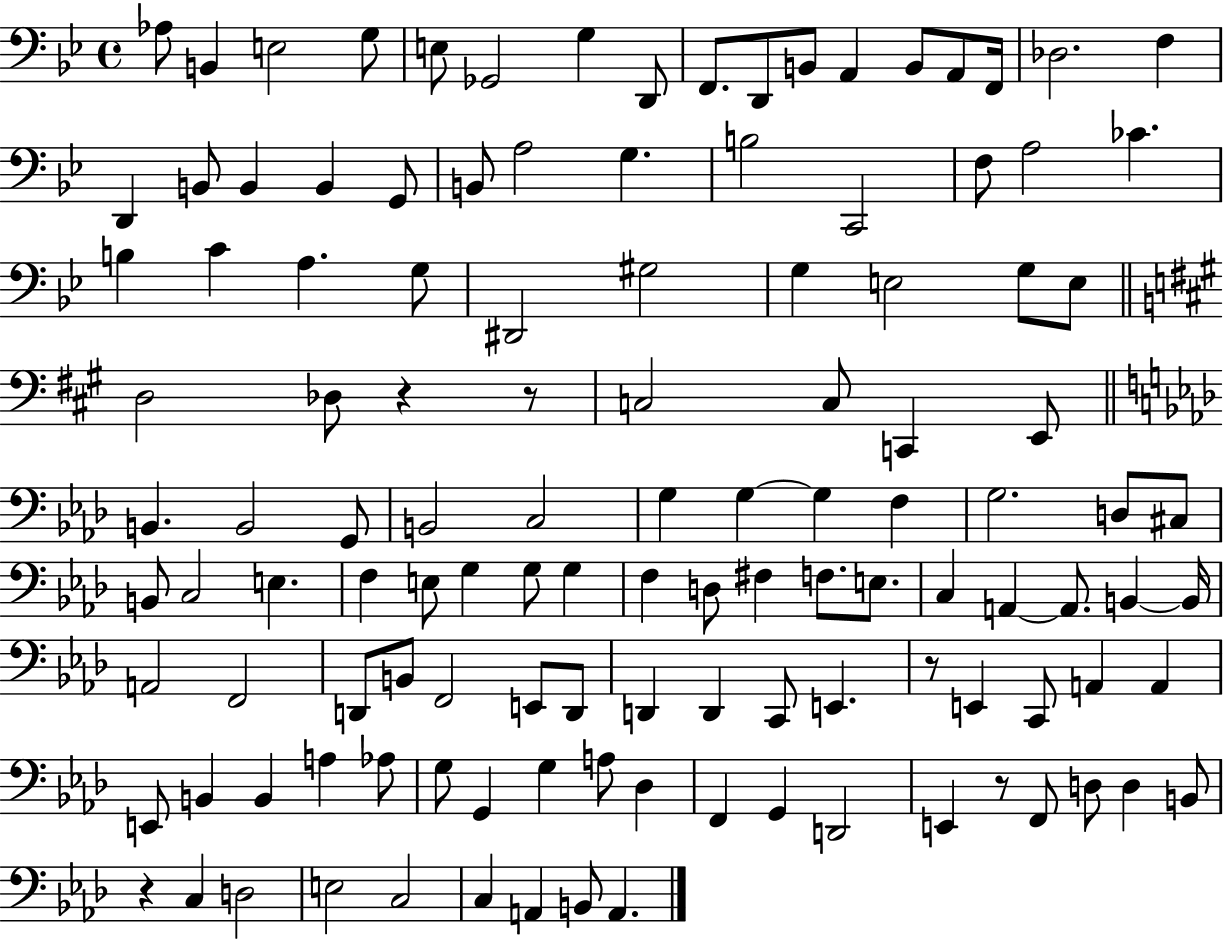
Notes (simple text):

Ab3/e B2/q E3/h G3/e E3/e Gb2/h G3/q D2/e F2/e. D2/e B2/e A2/q B2/e A2/e F2/s Db3/h. F3/q D2/q B2/e B2/q B2/q G2/e B2/e A3/h G3/q. B3/h C2/h F3/e A3/h Cb4/q. B3/q C4/q A3/q. G3/e D#2/h G#3/h G3/q E3/h G3/e E3/e D3/h Db3/e R/q R/e C3/h C3/e C2/q E2/e B2/q. B2/h G2/e B2/h C3/h G3/q G3/q G3/q F3/q G3/h. D3/e C#3/e B2/e C3/h E3/q. F3/q E3/e G3/q G3/e G3/q F3/q D3/e F#3/q F3/e. E3/e. C3/q A2/q A2/e. B2/q B2/s A2/h F2/h D2/e B2/e F2/h E2/e D2/e D2/q D2/q C2/e E2/q. R/e E2/q C2/e A2/q A2/q E2/e B2/q B2/q A3/q Ab3/e G3/e G2/q G3/q A3/e Db3/q F2/q G2/q D2/h E2/q R/e F2/e D3/e D3/q B2/e R/q C3/q D3/h E3/h C3/h C3/q A2/q B2/e A2/q.